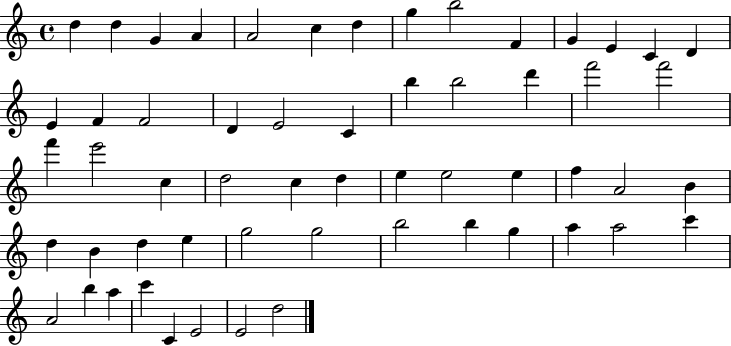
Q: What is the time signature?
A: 4/4